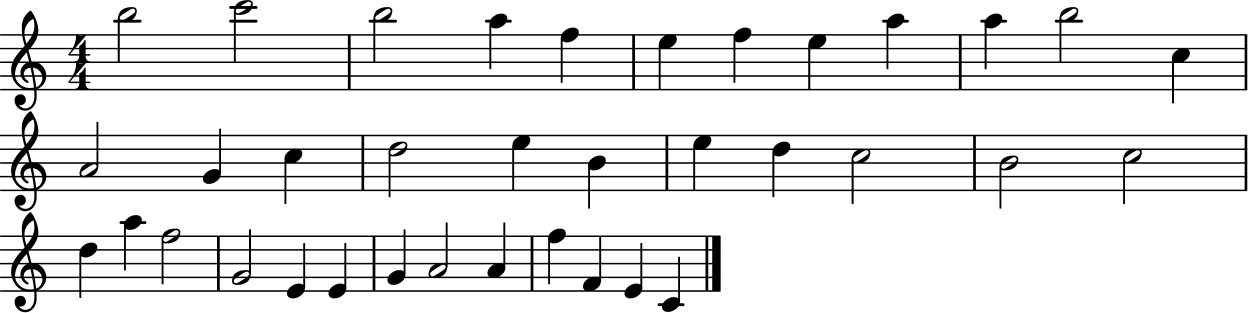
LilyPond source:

{
  \clef treble
  \numericTimeSignature
  \time 4/4
  \key c \major
  b''2 c'''2 | b''2 a''4 f''4 | e''4 f''4 e''4 a''4 | a''4 b''2 c''4 | \break a'2 g'4 c''4 | d''2 e''4 b'4 | e''4 d''4 c''2 | b'2 c''2 | \break d''4 a''4 f''2 | g'2 e'4 e'4 | g'4 a'2 a'4 | f''4 f'4 e'4 c'4 | \break \bar "|."
}